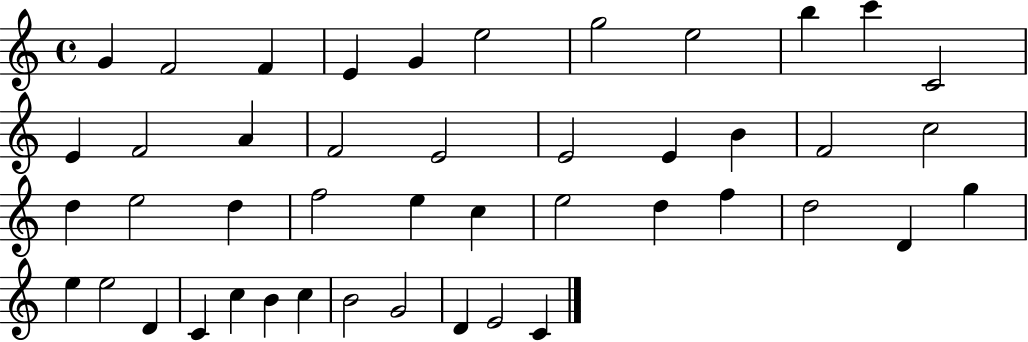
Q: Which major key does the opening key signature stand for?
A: C major